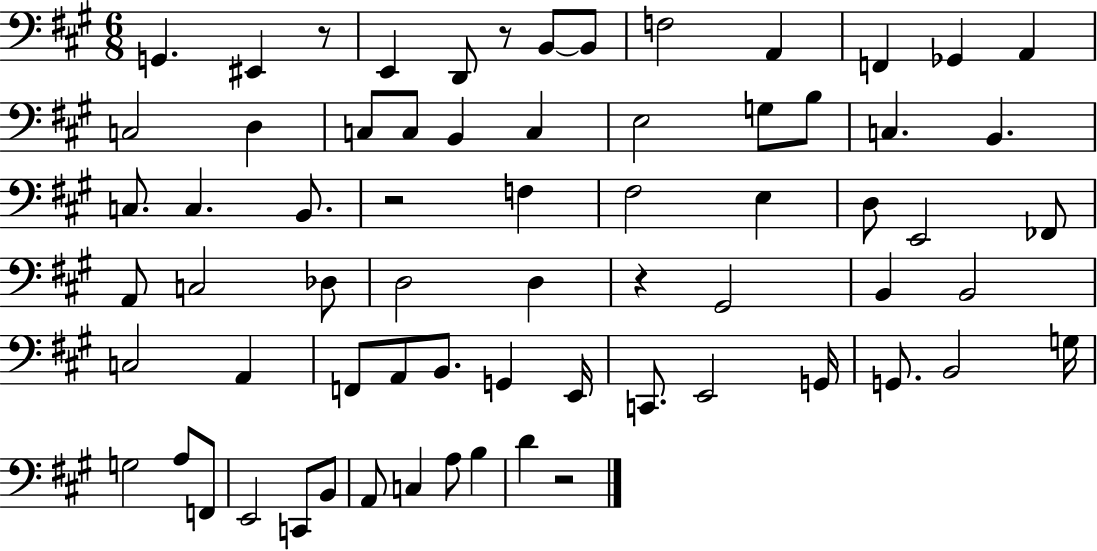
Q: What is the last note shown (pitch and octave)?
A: D4